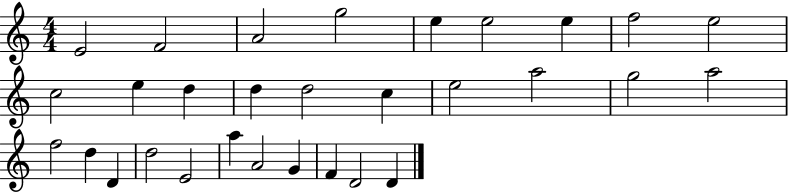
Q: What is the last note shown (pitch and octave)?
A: D4